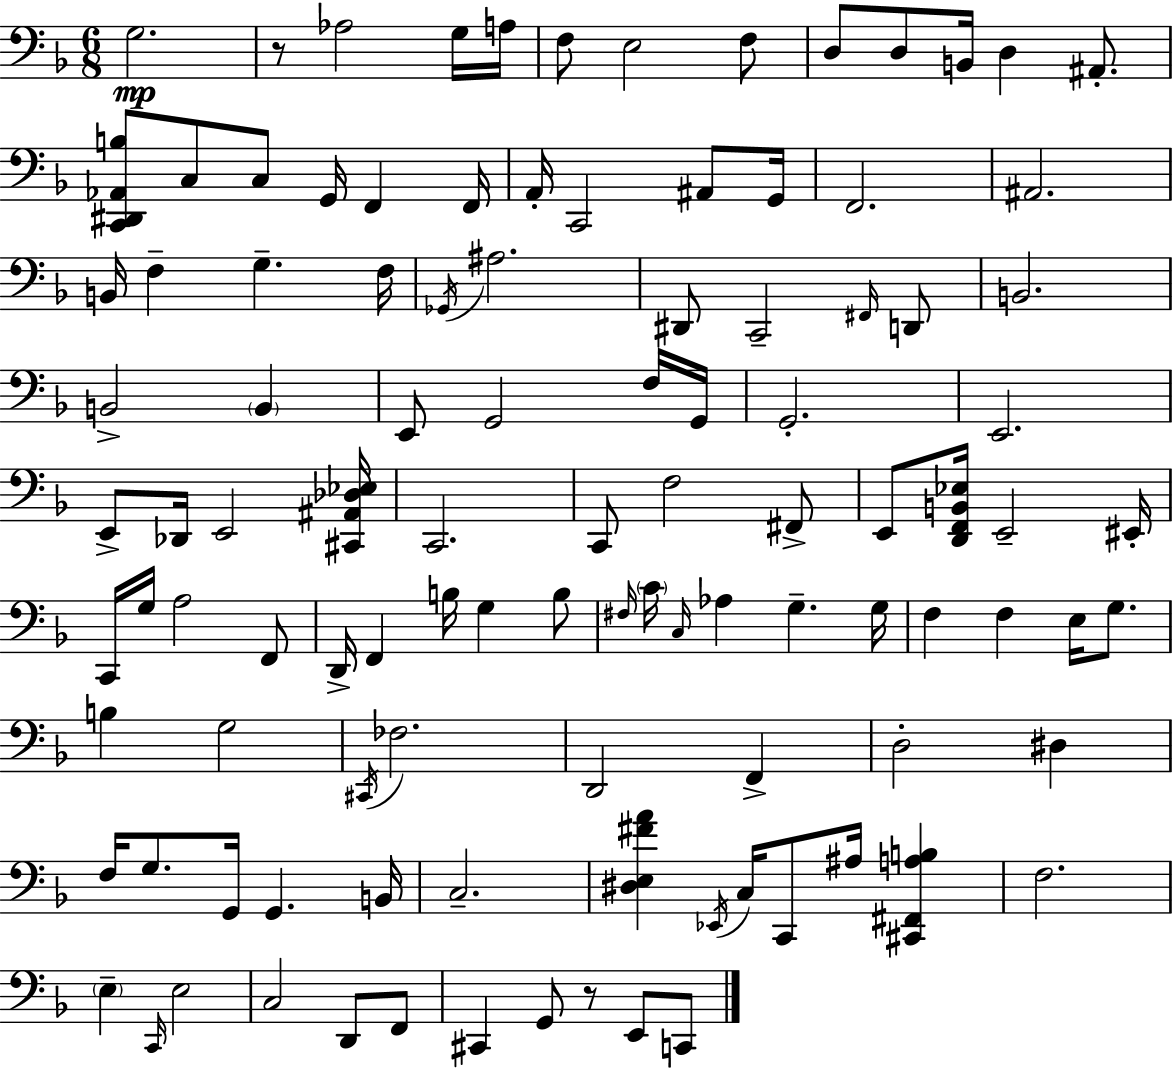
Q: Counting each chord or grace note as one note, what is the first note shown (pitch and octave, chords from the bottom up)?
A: G3